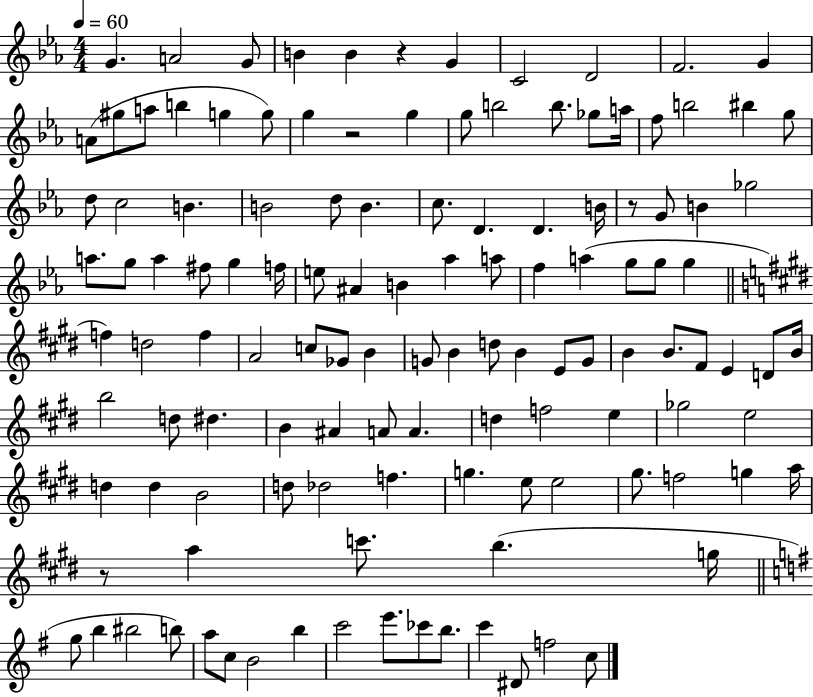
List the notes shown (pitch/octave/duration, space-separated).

G4/q. A4/h G4/e B4/q B4/q R/q G4/q C4/h D4/h F4/h. G4/q A4/e G#5/e A5/e B5/q G5/q G5/e G5/q R/h G5/q G5/e B5/h B5/e. Gb5/e A5/s F5/e B5/h B#5/q G5/e D5/e C5/h B4/q. B4/h D5/e B4/q. C5/e. D4/q. D4/q. B4/s R/e G4/e B4/q Gb5/h A5/e. G5/e A5/q F#5/e G5/q F5/s E5/e A#4/q B4/q Ab5/q A5/e F5/q A5/q G5/e G5/e G5/q F5/q D5/h F5/q A4/h C5/e Gb4/e B4/q G4/e B4/q D5/e B4/q E4/e G4/e B4/q B4/e. F#4/e E4/q D4/e B4/s B5/h D5/e D#5/q. B4/q A#4/q A4/e A4/q. D5/q F5/h E5/q Gb5/h E5/h D5/q D5/q B4/h D5/e Db5/h F5/q. G5/q. E5/e E5/h G#5/e. F5/h G5/q A5/s R/e A5/q C6/e. B5/q. G5/s G5/e B5/q B#5/h B5/e A5/e C5/e B4/h B5/q C6/h E6/e. Cb6/e B5/e. C6/q D#4/e F5/h C5/e